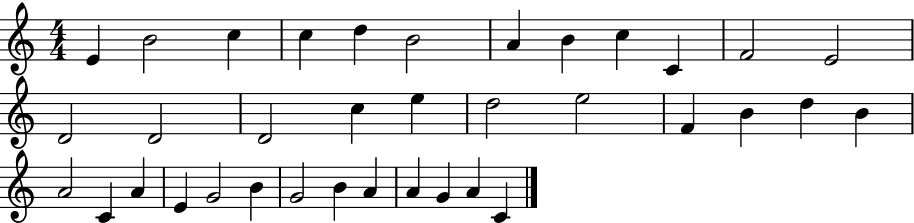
E4/q B4/h C5/q C5/q D5/q B4/h A4/q B4/q C5/q C4/q F4/h E4/h D4/h D4/h D4/h C5/q E5/q D5/h E5/h F4/q B4/q D5/q B4/q A4/h C4/q A4/q E4/q G4/h B4/q G4/h B4/q A4/q A4/q G4/q A4/q C4/q